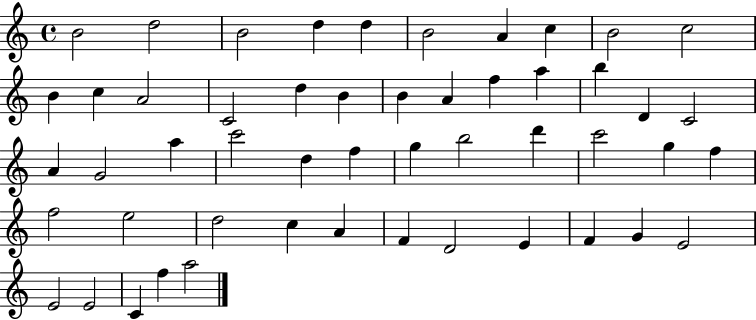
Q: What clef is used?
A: treble